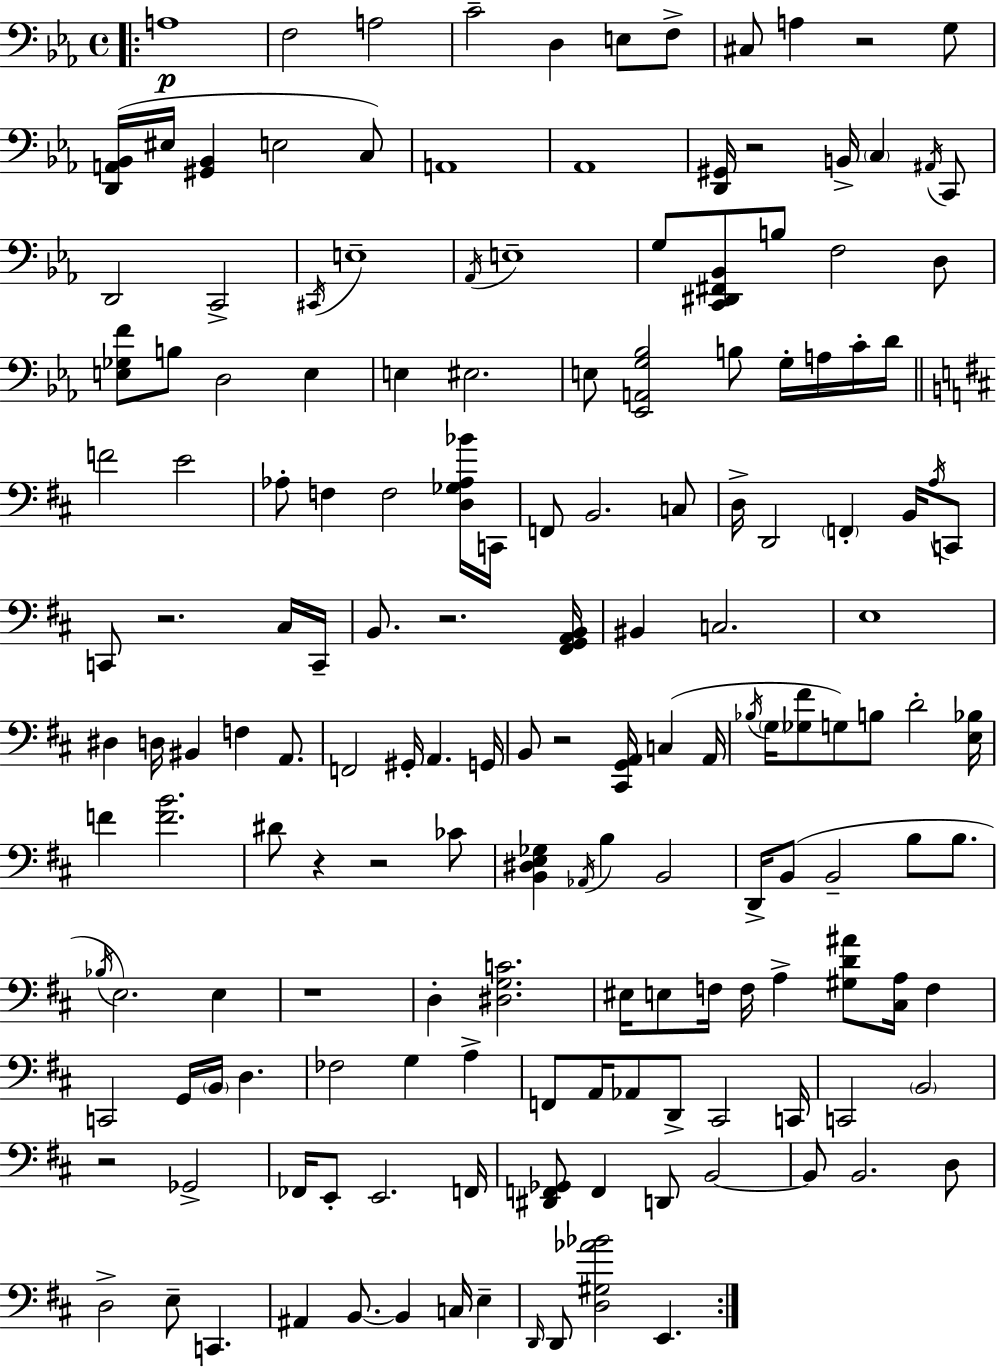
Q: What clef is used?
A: bass